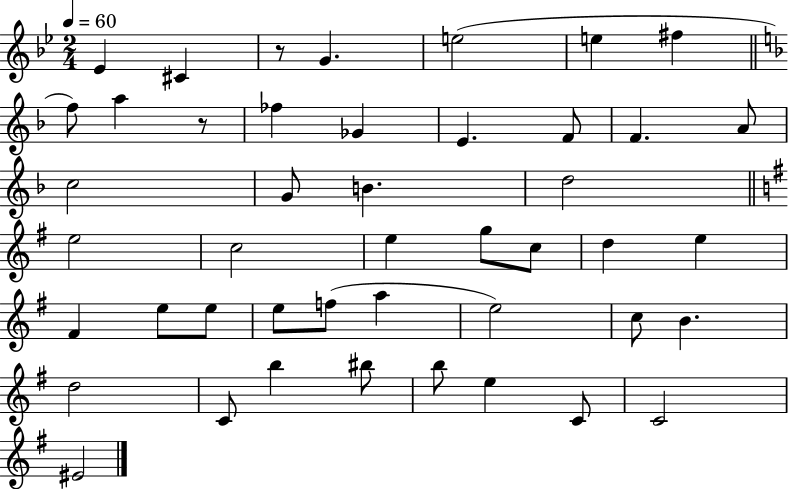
Eb4/q C#4/q R/e G4/q. E5/h E5/q F#5/q F5/e A5/q R/e Fb5/q Gb4/q E4/q. F4/e F4/q. A4/e C5/h G4/e B4/q. D5/h E5/h C5/h E5/q G5/e C5/e D5/q E5/q F#4/q E5/e E5/e E5/e F5/e A5/q E5/h C5/e B4/q. D5/h C4/e B5/q B#5/e B5/e E5/q C4/e C4/h E#4/h